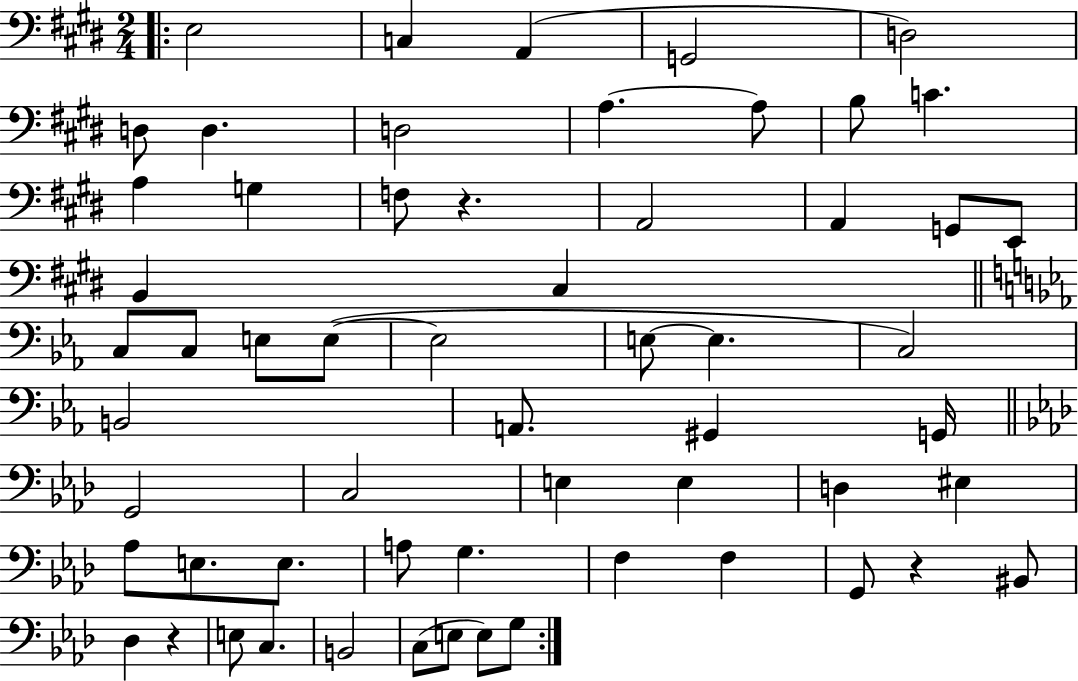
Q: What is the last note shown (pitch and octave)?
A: G3